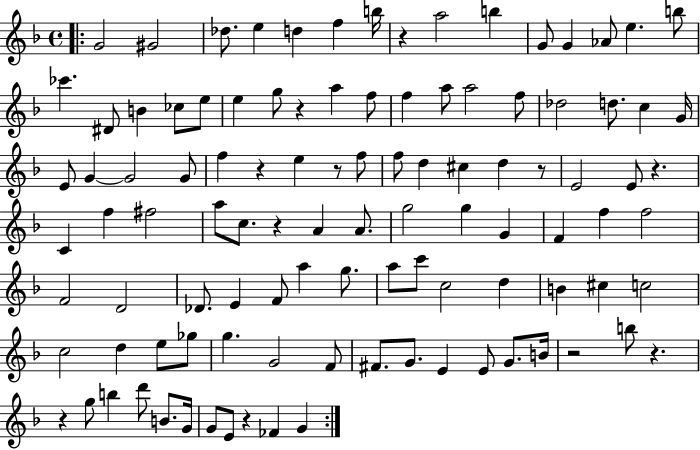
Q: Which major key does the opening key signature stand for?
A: F major